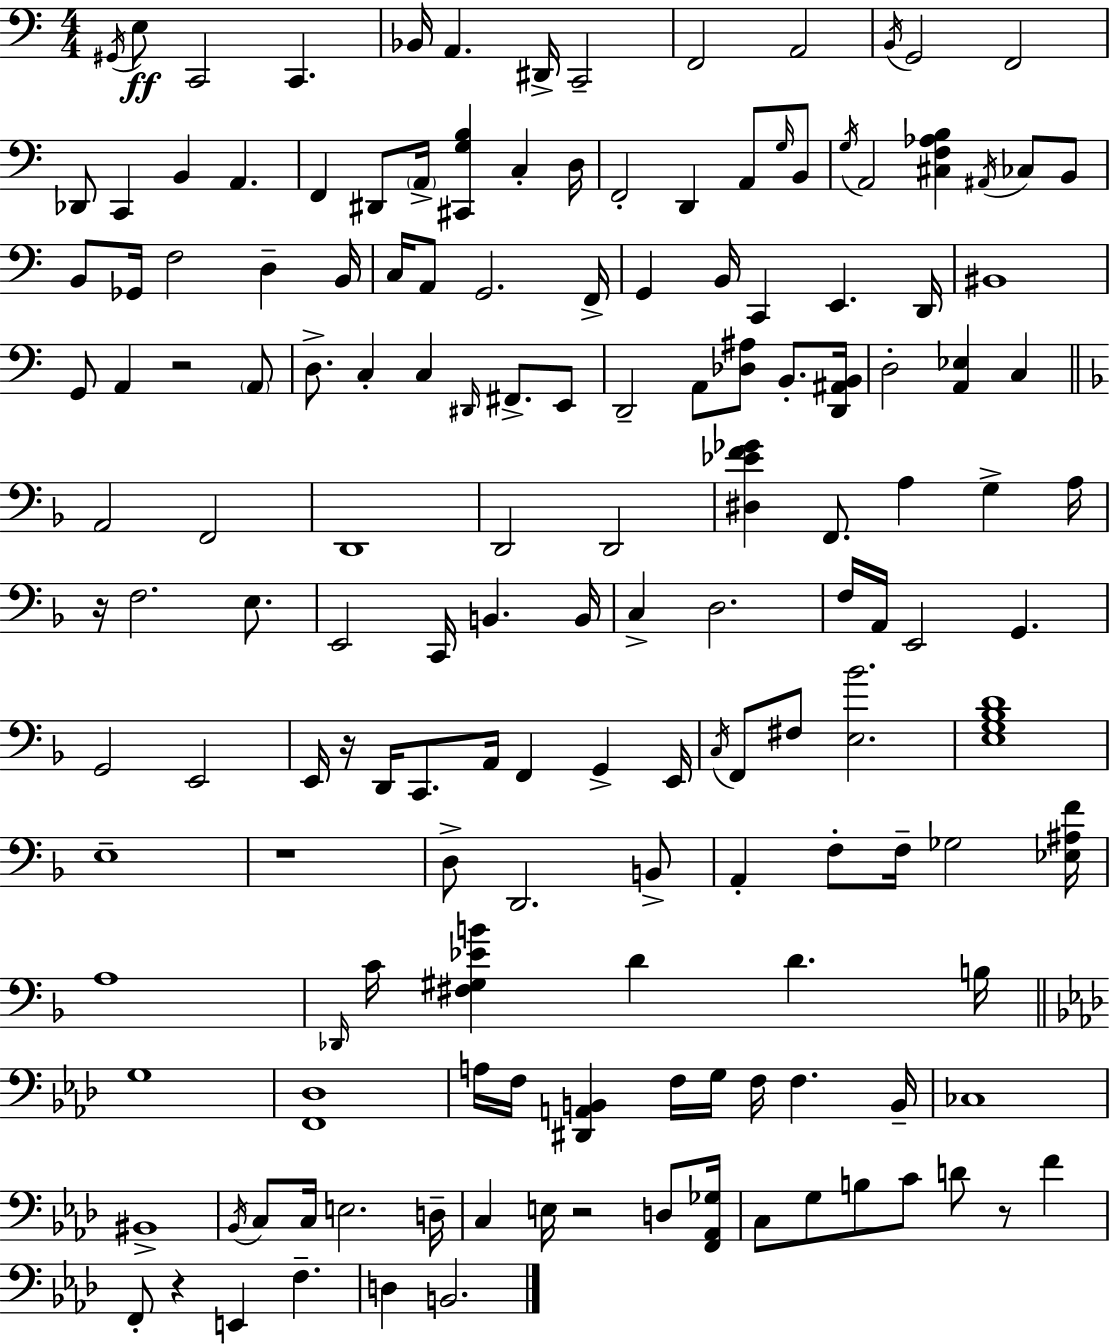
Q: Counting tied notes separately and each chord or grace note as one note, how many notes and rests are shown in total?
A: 157